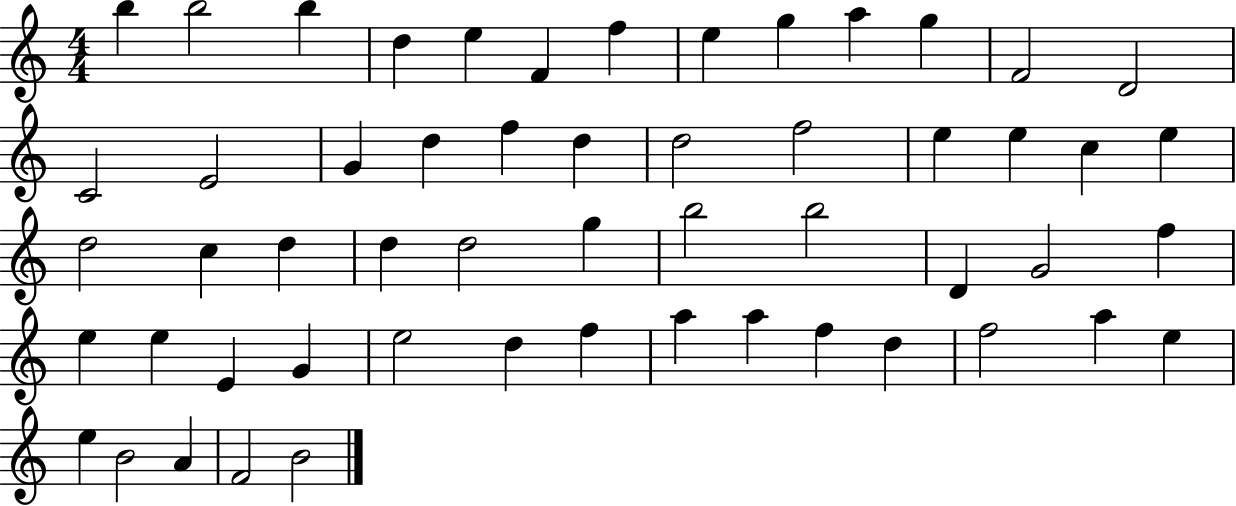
{
  \clef treble
  \numericTimeSignature
  \time 4/4
  \key c \major
  b''4 b''2 b''4 | d''4 e''4 f'4 f''4 | e''4 g''4 a''4 g''4 | f'2 d'2 | \break c'2 e'2 | g'4 d''4 f''4 d''4 | d''2 f''2 | e''4 e''4 c''4 e''4 | \break d''2 c''4 d''4 | d''4 d''2 g''4 | b''2 b''2 | d'4 g'2 f''4 | \break e''4 e''4 e'4 g'4 | e''2 d''4 f''4 | a''4 a''4 f''4 d''4 | f''2 a''4 e''4 | \break e''4 b'2 a'4 | f'2 b'2 | \bar "|."
}